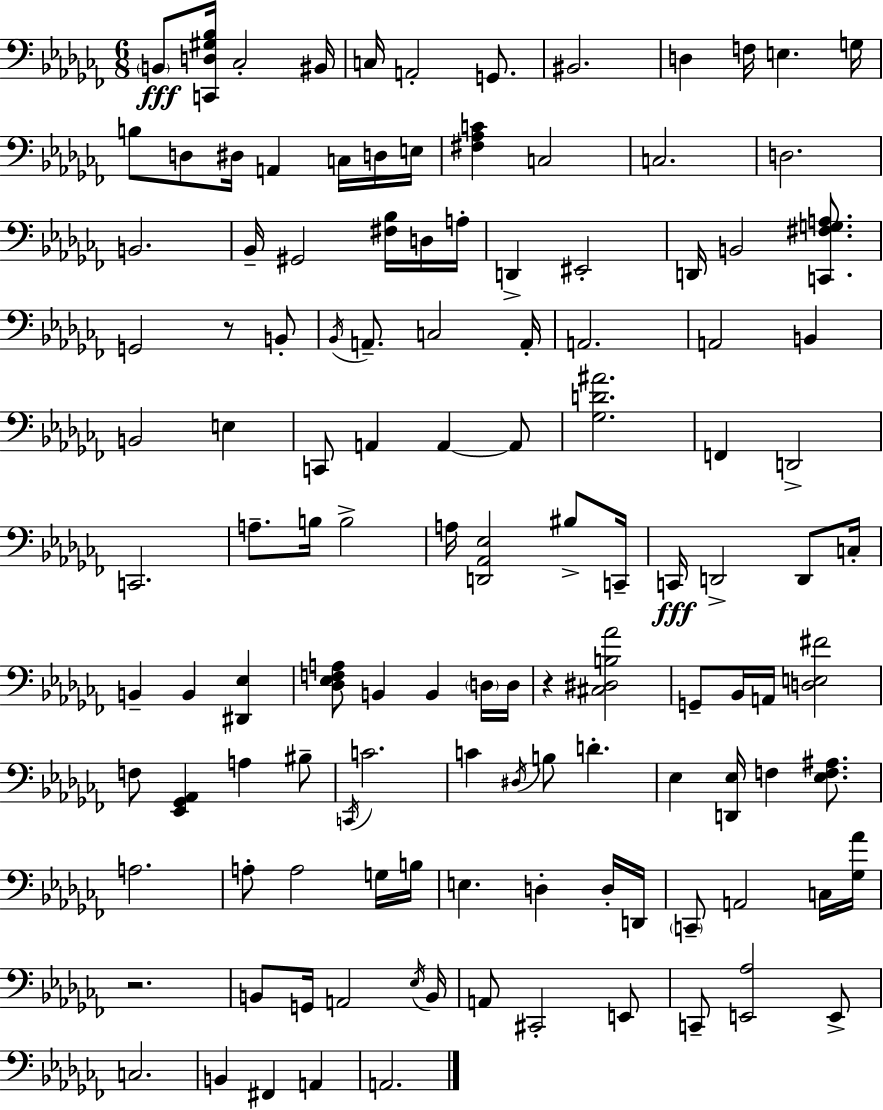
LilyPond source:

{
  \clef bass
  \numericTimeSignature
  \time 6/8
  \key aes \minor
  \parenthesize b,8\fff <c, d gis bes>16 ces2-. bis,16 | c16 a,2-. g,8. | bis,2. | d4 f16 e4. g16 | \break b8 d8 dis16 a,4 c16 d16 e16 | <fis aes c'>4 c2 | c2. | d2. | \break b,2. | bes,16-- gis,2 <fis bes>16 d16 a16-. | d,4-> eis,2-. | d,16 b,2 <c, fis g a>8. | \break g,2 r8 b,8-. | \acciaccatura { bes,16 } a,8.-- c2 a,16-. | a,2. | a,2 b,4 | \break b,2 e4 | c,8 a,4 a,4~ a,8 | <ges d' ais'>2. | f,4 d,2-> | \break c,2. | a8.-- b16 b2-> | a16 <d, aes, ees>2 bis8-> c,16-- | c,16\fff d,2-> d,8 c16-. | \break b,4-- b,4 <dis, ees>4 | <des ees f a>8 b,4 b,4 \parenthesize d16 d16 | r4 <cis dis b aes'>2 | g,8-- bes,16 a,16 <d e fis'>2 | \break f8 <ees, ges, aes,>4 a4 bis8-- | \acciaccatura { c,16 } c'2. | c'4 \acciaccatura { dis16 } b8 d'4.-. | ees4 <d, ees>16 f4 <ees f ais>8. | \break a2. | a8-. a2 g16 b16 | e4. d4-. d16-. d,16 | \parenthesize c,8-- a,2 c16 <ges aes'>16 | \break r2. | b,8 g,16 a,2 \acciaccatura { ees16 } b,16 | a,8 cis,2-. e,8 | c,8-- <e, aes>2 e,8-> | \break c2. | b,4 fis,4 a,4 | a,2. | \bar "|."
}